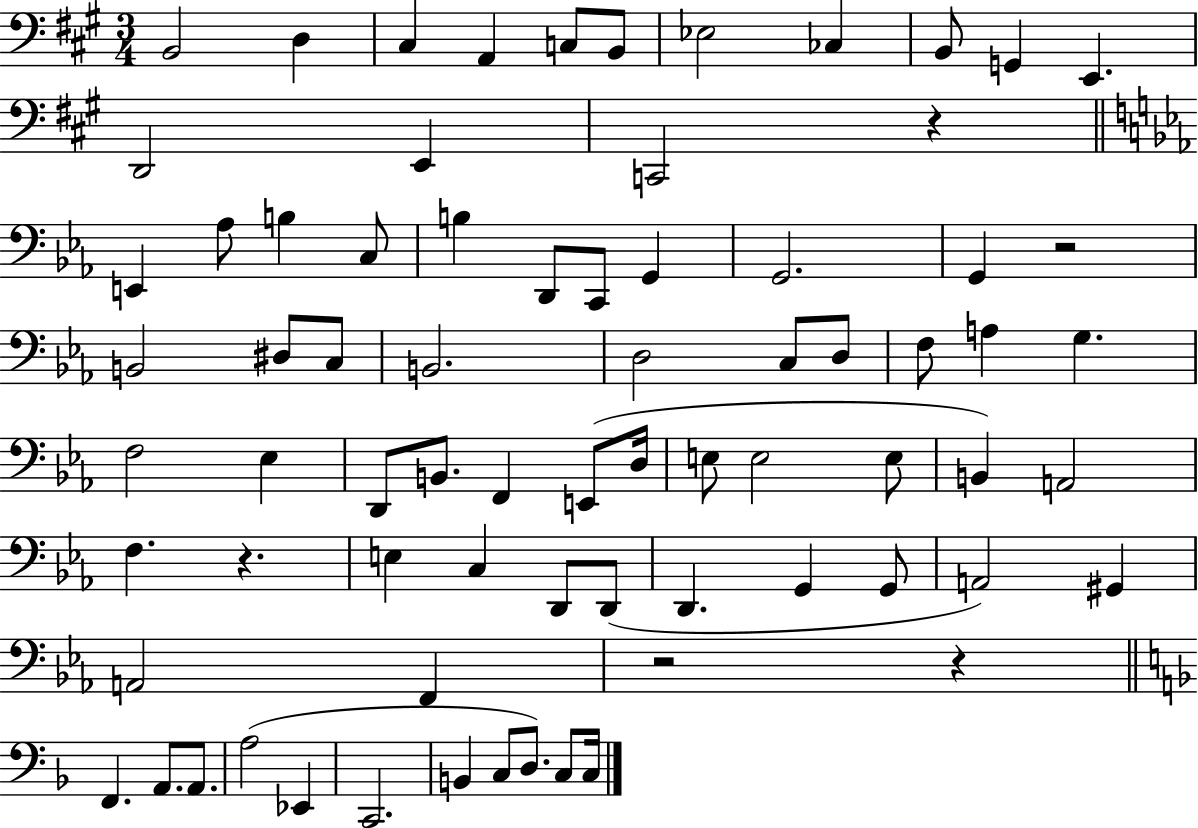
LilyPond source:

{
  \clef bass
  \numericTimeSignature
  \time 3/4
  \key a \major
  b,2 d4 | cis4 a,4 c8 b,8 | ees2 ces4 | b,8 g,4 e,4. | \break d,2 e,4 | c,2 r4 | \bar "||" \break \key c \minor e,4 aes8 b4 c8 | b4 d,8 c,8 g,4 | g,2. | g,4 r2 | \break b,2 dis8 c8 | b,2. | d2 c8 d8 | f8 a4 g4. | \break f2 ees4 | d,8 b,8. f,4 e,8( d16 | e8 e2 e8 | b,4) a,2 | \break f4. r4. | e4 c4 d,8 d,8( | d,4. g,4 g,8 | a,2) gis,4 | \break a,2 f,4 | r2 r4 | \bar "||" \break \key f \major f,4. a,8. a,8. | a2( ees,4 | c,2. | b,4 c8 d8.) c8 c16 | \break \bar "|."
}